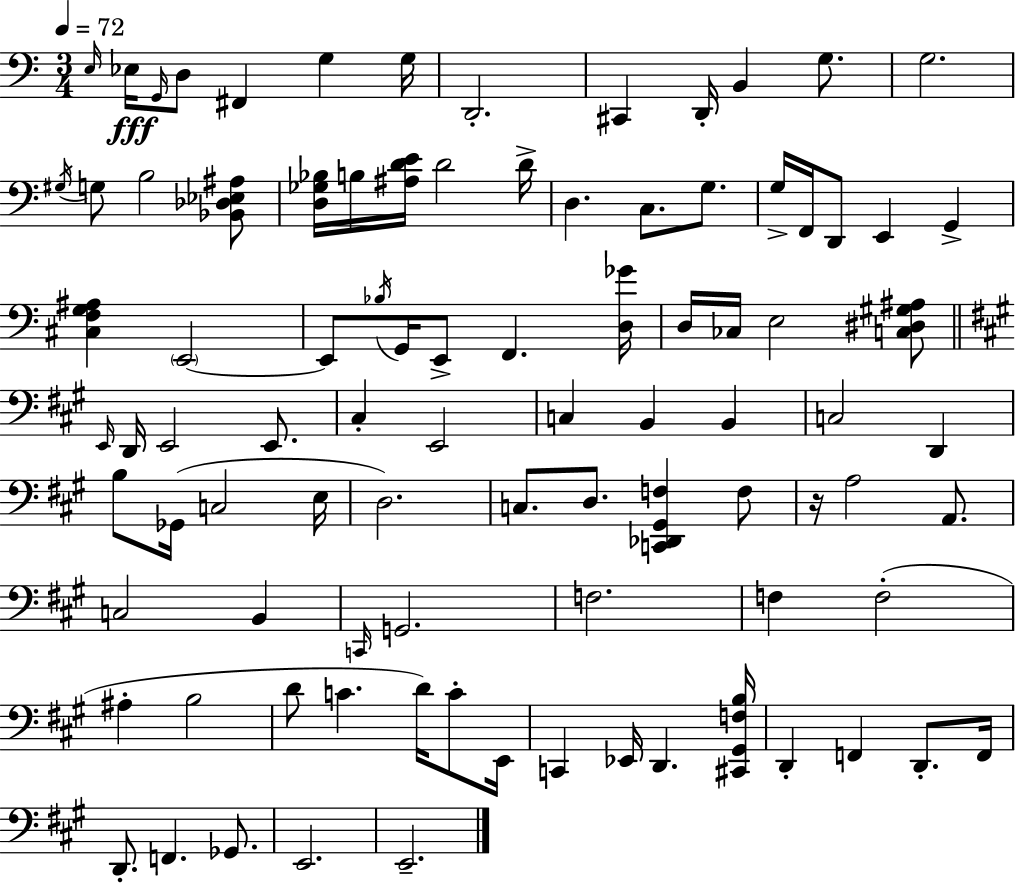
{E3/s} Eb3/s {G2/s} D3/e F#2/q G3/q G3/s D2/h. C#2/q D2/s B2/q G3/e. G3/h. {G#3/s} G3/e B3/h [Bb2,Db3,Eb3,A#3]/e [D3,Gb3,Bb3]/s B3/s [A#3,D4,E4]/s D4/h D4/s D3/q. C3/e. G3/e. G3/s F2/s D2/e E2/q G2/q [C#3,F3,G3,A#3]/q E2/h E2/e {Bb3/s} G2/s E2/e F2/q. [D3,Gb4]/s D3/s Cb3/s E3/h [C3,D#3,G#3,A#3]/e {E2/s} D2/s E2/h E2/e. C#3/q E2/h C3/q B2/q B2/q C3/h D2/q B3/e Gb2/s C3/h E3/s D3/h. C3/e. D3/e. [C2,Db2,G#2,F3]/q F3/e R/s A3/h A2/e. C3/h B2/q {C2/s} G2/h. F3/h. F3/q F3/h A#3/q B3/h D4/e C4/q. D4/s C4/e E2/s C2/q Eb2/s D2/q. [C#2,G#2,F3,B3]/s D2/q F2/q D2/e. F2/s D2/e. F2/q. Gb2/e. E2/h. E2/h.